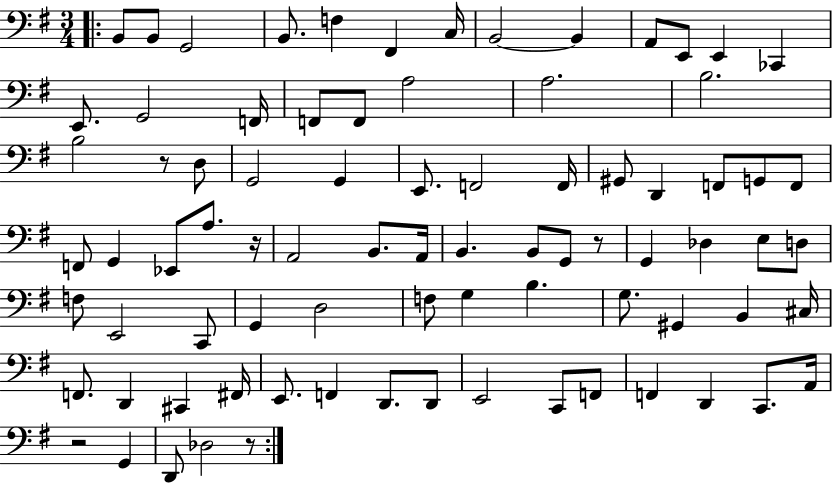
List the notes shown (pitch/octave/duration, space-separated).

B2/e B2/e G2/h B2/e. F3/q F#2/q C3/s B2/h B2/q A2/e E2/e E2/q Cb2/q E2/e. G2/h F2/s F2/e F2/e A3/h A3/h. B3/h. B3/h R/e D3/e G2/h G2/q E2/e. F2/h F2/s G#2/e D2/q F2/e G2/e F2/e F2/e G2/q Eb2/e A3/e. R/s A2/h B2/e. A2/s B2/q. B2/e G2/e R/e G2/q Db3/q E3/e D3/e F3/e E2/h C2/e G2/q D3/h F3/e G3/q B3/q. G3/e. G#2/q B2/q C#3/s F2/e. D2/q C#2/q F#2/s E2/e. F2/q D2/e. D2/e E2/h C2/e F2/e F2/q D2/q C2/e. A2/s R/h G2/q D2/e Db3/h R/e